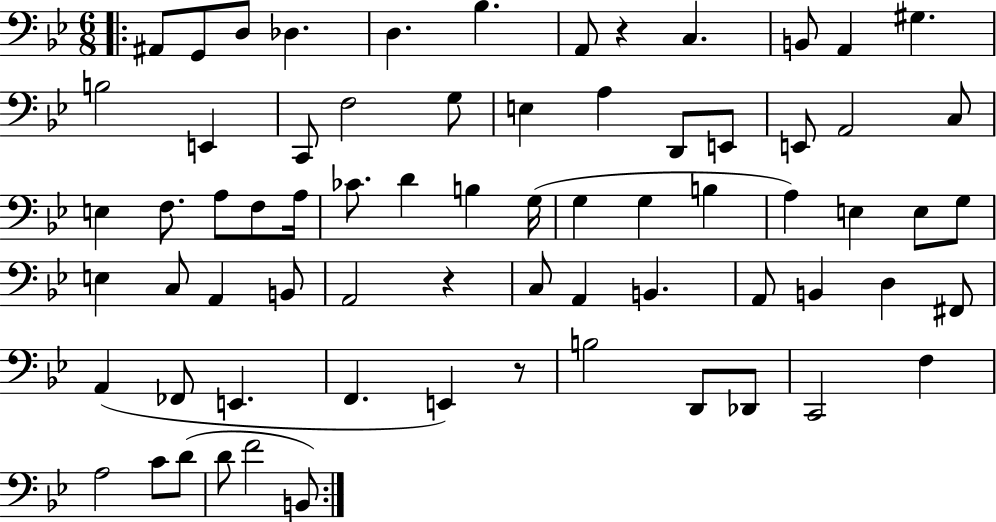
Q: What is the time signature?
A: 6/8